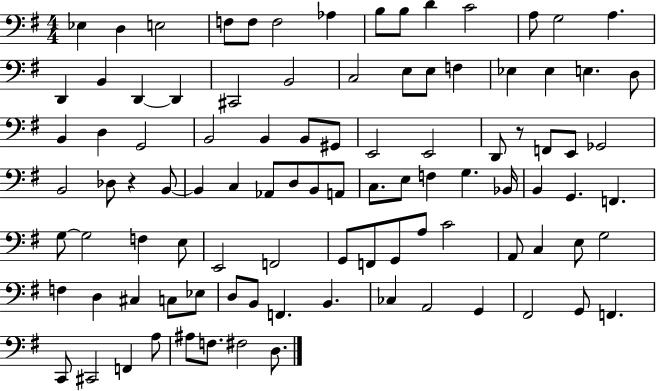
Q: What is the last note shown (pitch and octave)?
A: D3